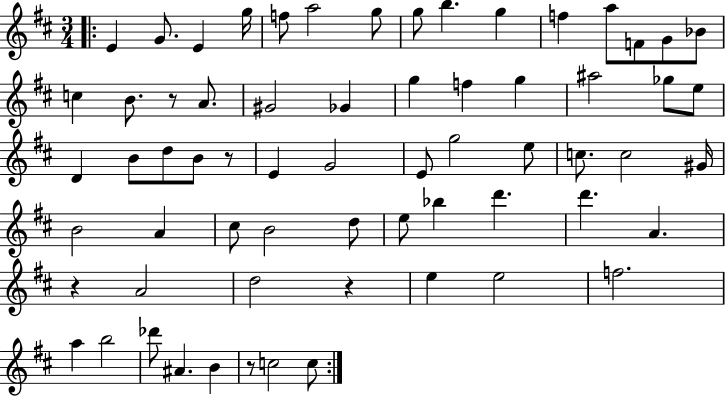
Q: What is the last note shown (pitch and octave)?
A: C5